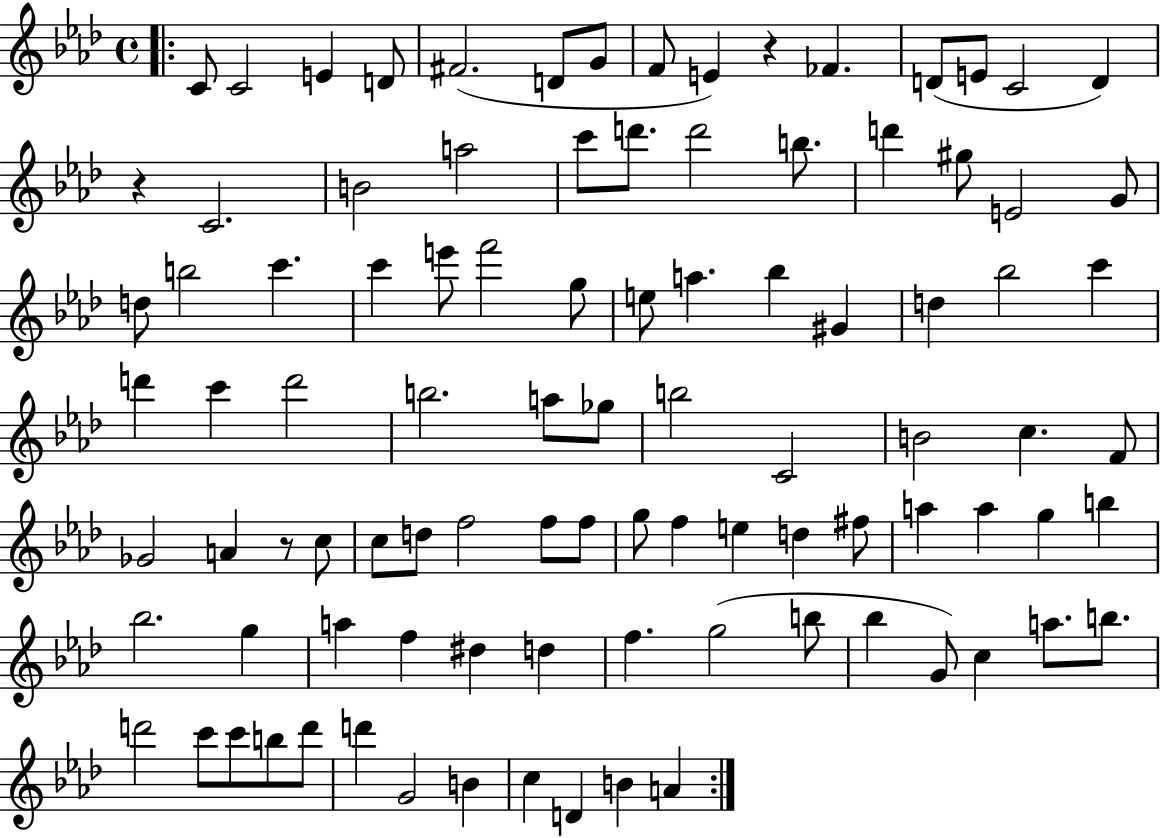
X:1
T:
M:C
L:1/8
K:Ab
|: C C4 =E2 =D | (^F6 =D G | F =E2) z2 _F3 | (=D =E C4 =D2) |
z2 C6 | =B4 =a4 | c' =d'3/2 =d'4 =b3/2 | =d'2 ^g =E4 =G |
=d =b4 c'3 | c'2 =e' f'4 g | =e =a3 b2 ^G2 | =d2 b4 c'2 |
=d'2 c'2 =d'4 | =b6 =a _g | =b4 C4 | =B4 c3 F |
_G4 =A2 z c | c =d f4 f f | g f2 =e2 =d2 ^f | =a2 =a2 g2 =b2 |
b6 g2 | =a2 f2 ^d2 =d2 | f3 (g4 =b | b2 G) c2 =a3/2 =b3/2 |
=d'4 c' c' =b =d' | =d'2 G4 =B2 | c2 =D2 =B2 =A2 :|